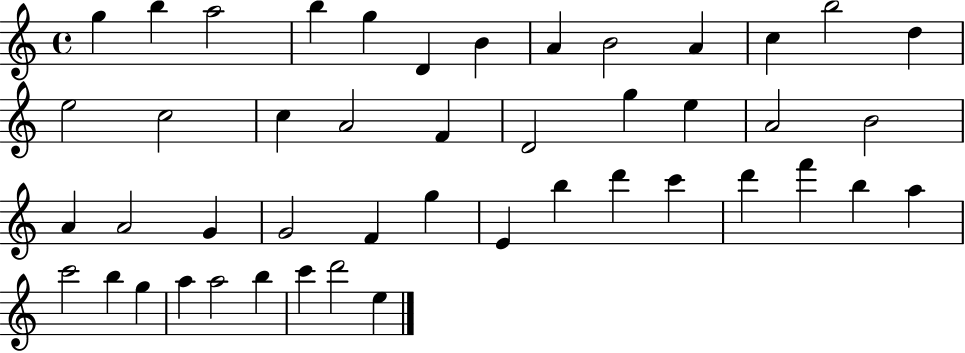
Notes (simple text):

G5/q B5/q A5/h B5/q G5/q D4/q B4/q A4/q B4/h A4/q C5/q B5/h D5/q E5/h C5/h C5/q A4/h F4/q D4/h G5/q E5/q A4/h B4/h A4/q A4/h G4/q G4/h F4/q G5/q E4/q B5/q D6/q C6/q D6/q F6/q B5/q A5/q C6/h B5/q G5/q A5/q A5/h B5/q C6/q D6/h E5/q